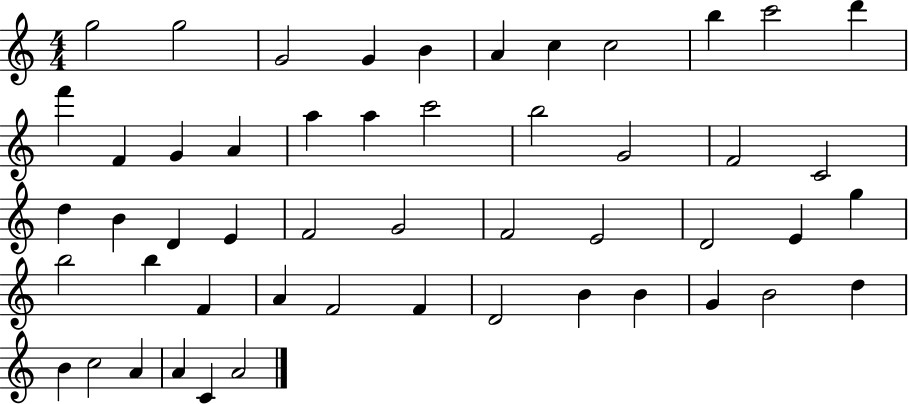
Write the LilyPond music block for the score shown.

{
  \clef treble
  \numericTimeSignature
  \time 4/4
  \key c \major
  g''2 g''2 | g'2 g'4 b'4 | a'4 c''4 c''2 | b''4 c'''2 d'''4 | \break f'''4 f'4 g'4 a'4 | a''4 a''4 c'''2 | b''2 g'2 | f'2 c'2 | \break d''4 b'4 d'4 e'4 | f'2 g'2 | f'2 e'2 | d'2 e'4 g''4 | \break b''2 b''4 f'4 | a'4 f'2 f'4 | d'2 b'4 b'4 | g'4 b'2 d''4 | \break b'4 c''2 a'4 | a'4 c'4 a'2 | \bar "|."
}